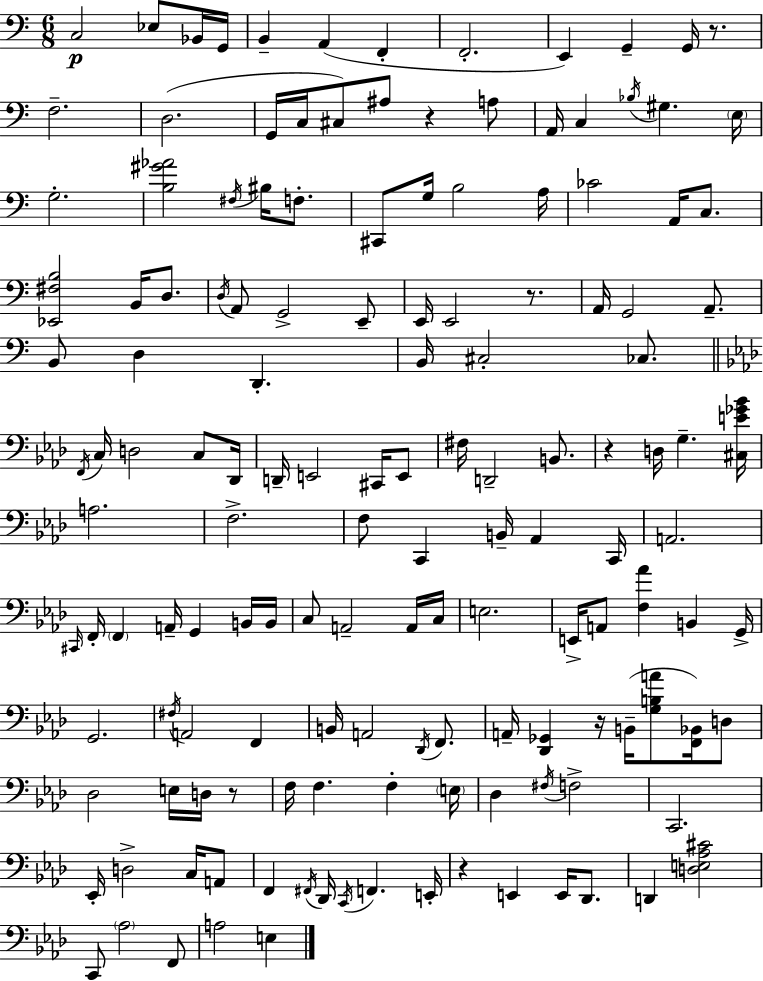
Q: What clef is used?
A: bass